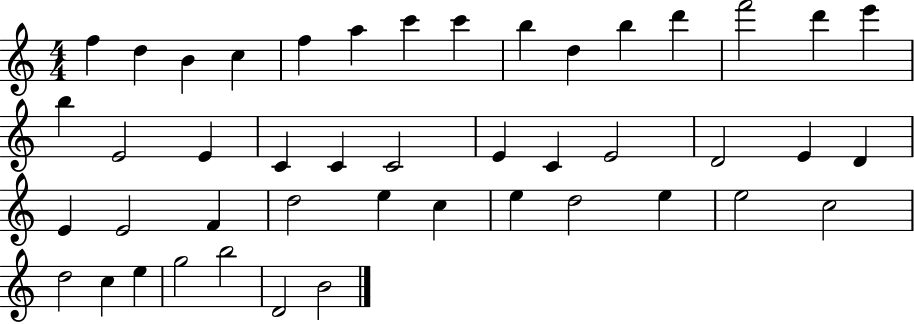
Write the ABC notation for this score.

X:1
T:
M:4/4
L:1/8
K:C
f2 d2 B2 c2 | f2 a2 c'2 c'2 | b2 d2 b2 d'2 | f'4 d'2 e'2 |
b2 E4 E2 | C2 C2 C4 | E2 C2 E4 | D4 E2 D2 |
E2 E4 F2 | d4 e2 c2 | e2 d4 e2 | e4 c4 |
d4 c2 e2 | g4 b4 | D4 B4 |]